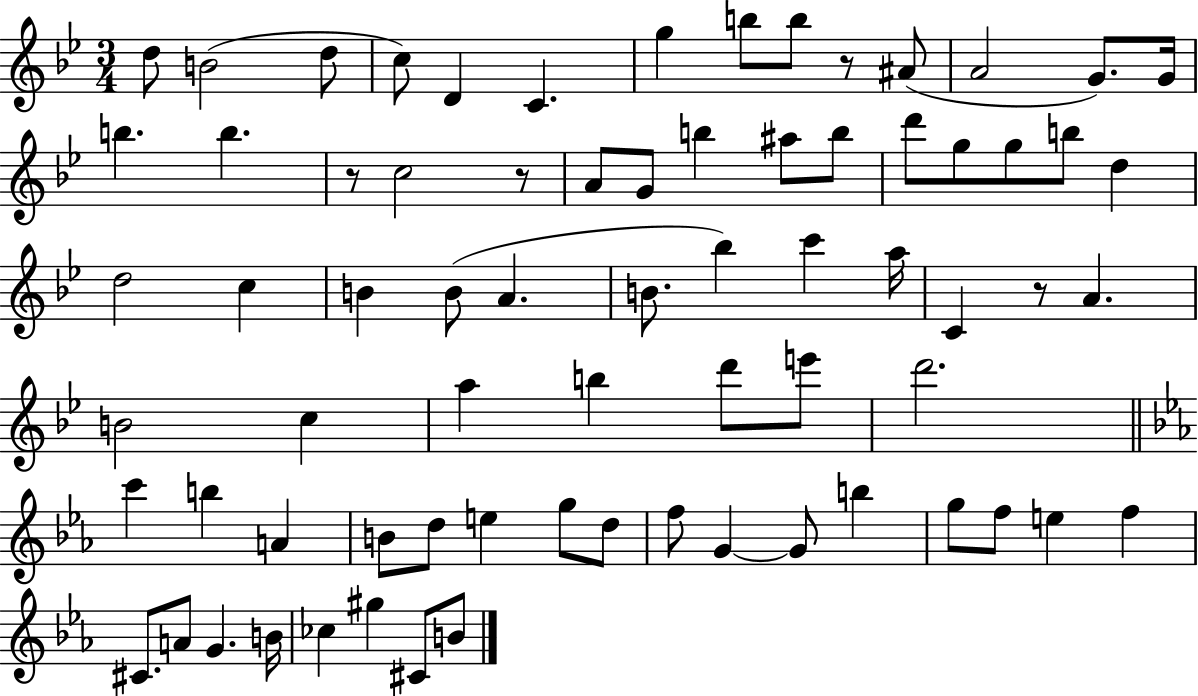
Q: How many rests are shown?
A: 4